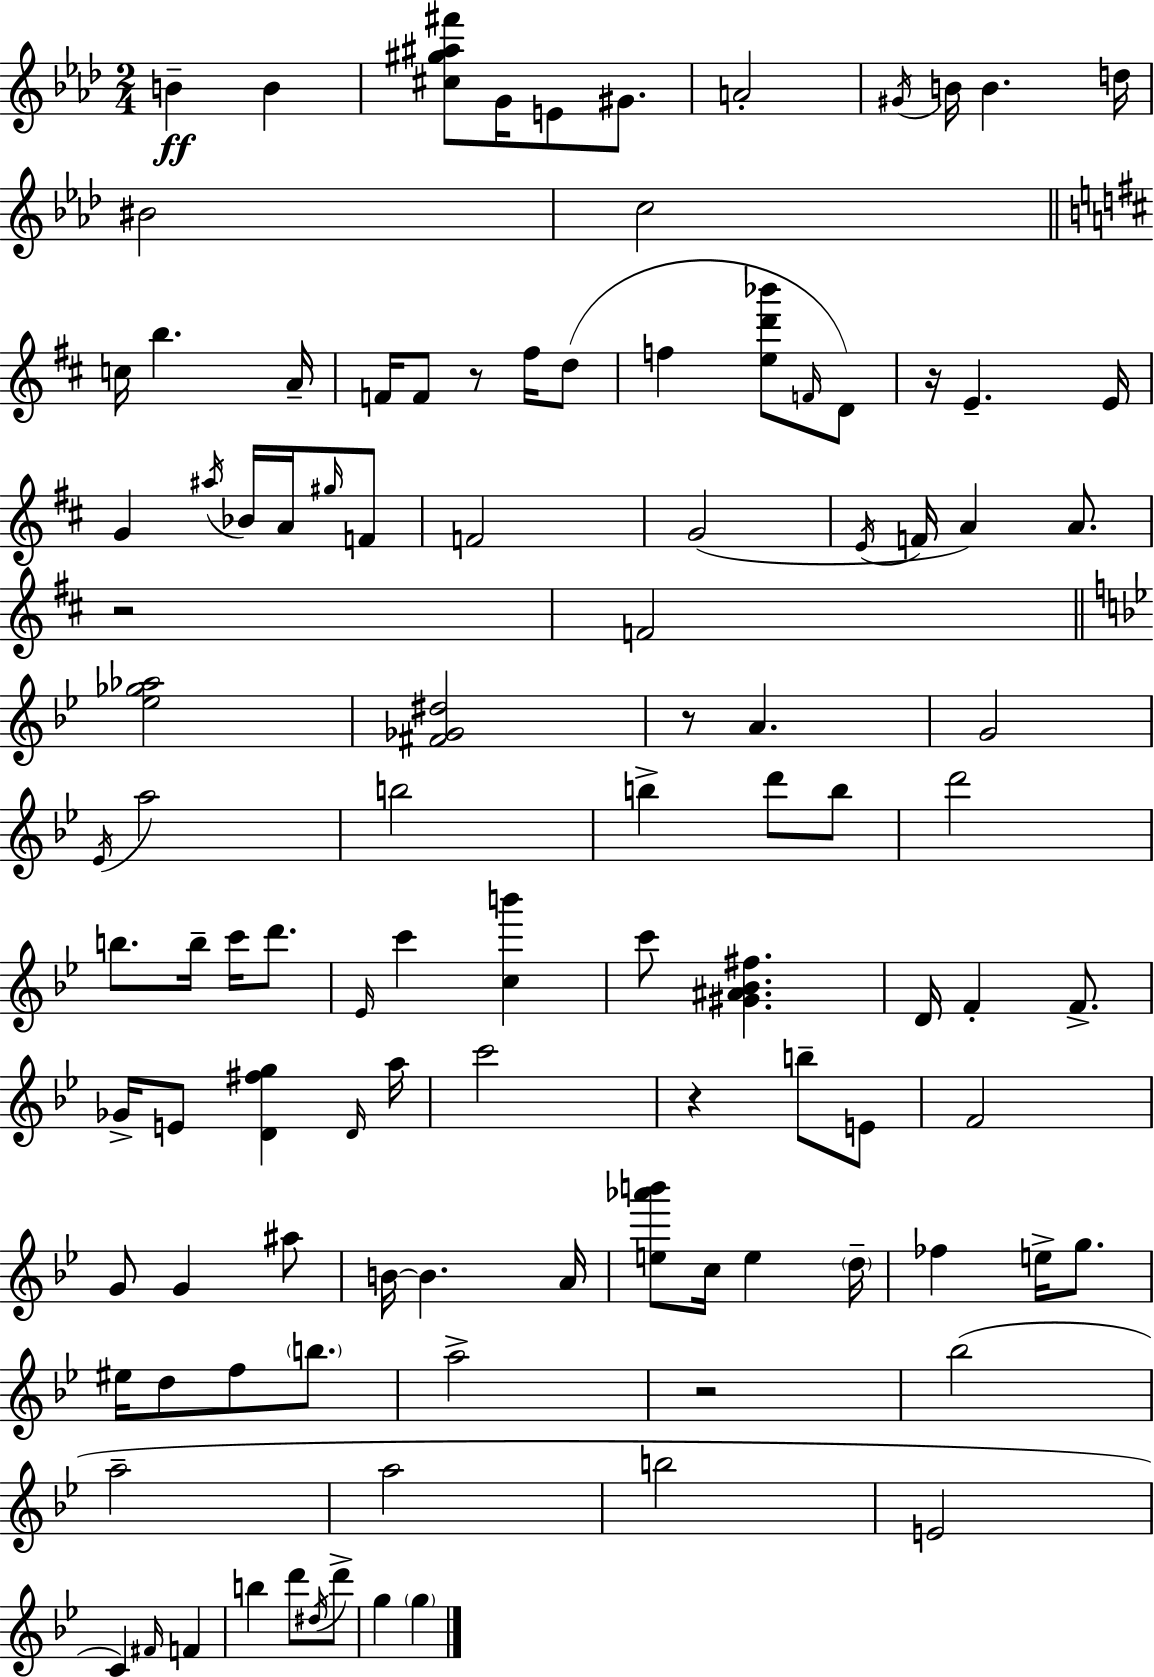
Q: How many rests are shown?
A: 6